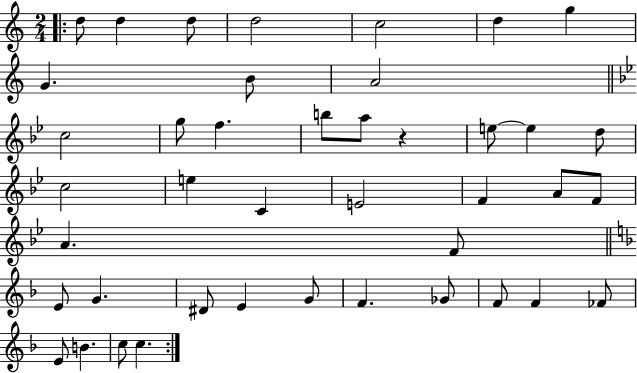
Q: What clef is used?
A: treble